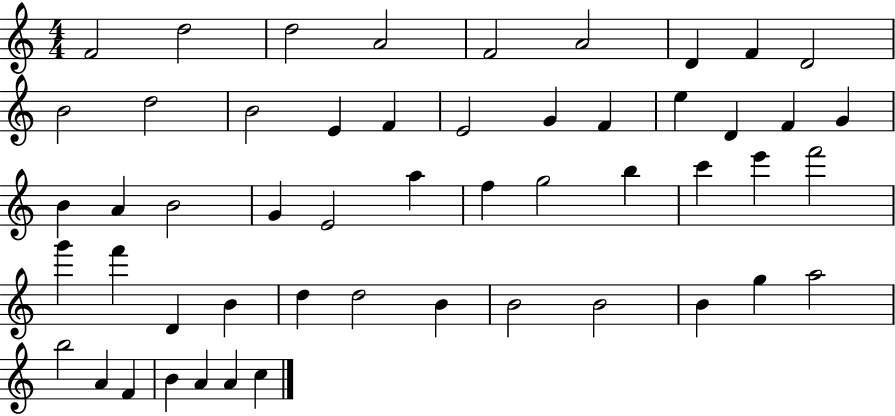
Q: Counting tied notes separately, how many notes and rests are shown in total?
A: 52